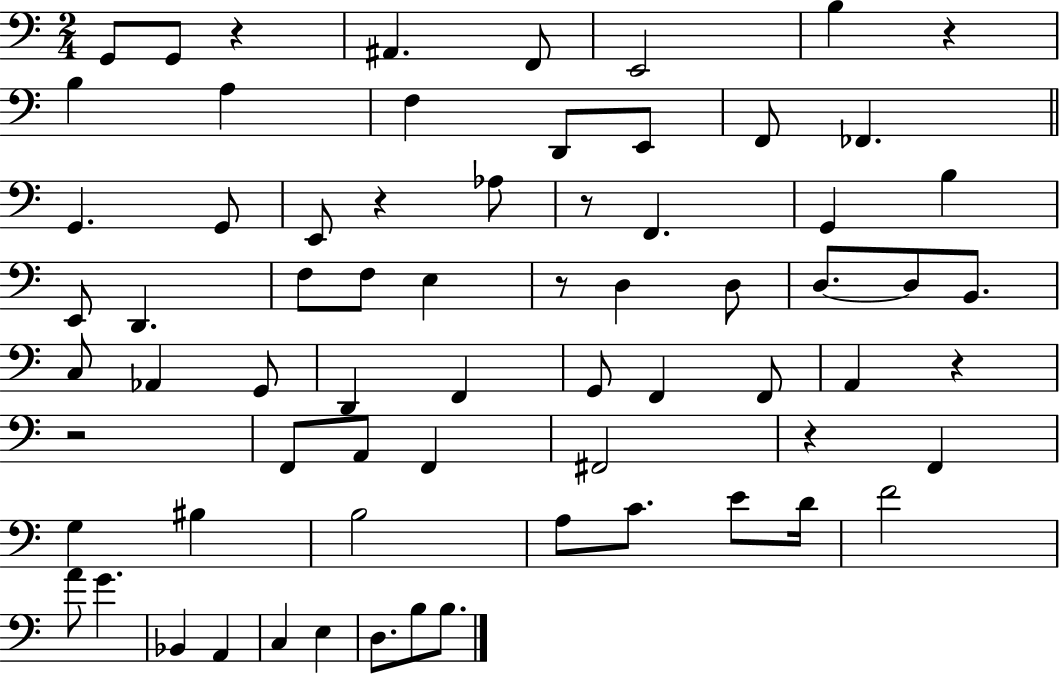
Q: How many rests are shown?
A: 8